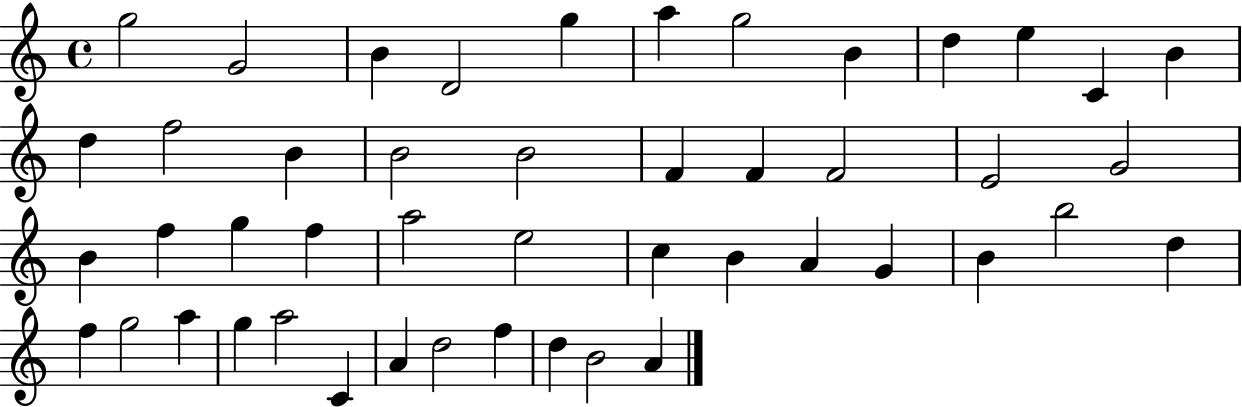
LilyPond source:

{
  \clef treble
  \time 4/4
  \defaultTimeSignature
  \key c \major
  g''2 g'2 | b'4 d'2 g''4 | a''4 g''2 b'4 | d''4 e''4 c'4 b'4 | \break d''4 f''2 b'4 | b'2 b'2 | f'4 f'4 f'2 | e'2 g'2 | \break b'4 f''4 g''4 f''4 | a''2 e''2 | c''4 b'4 a'4 g'4 | b'4 b''2 d''4 | \break f''4 g''2 a''4 | g''4 a''2 c'4 | a'4 d''2 f''4 | d''4 b'2 a'4 | \break \bar "|."
}